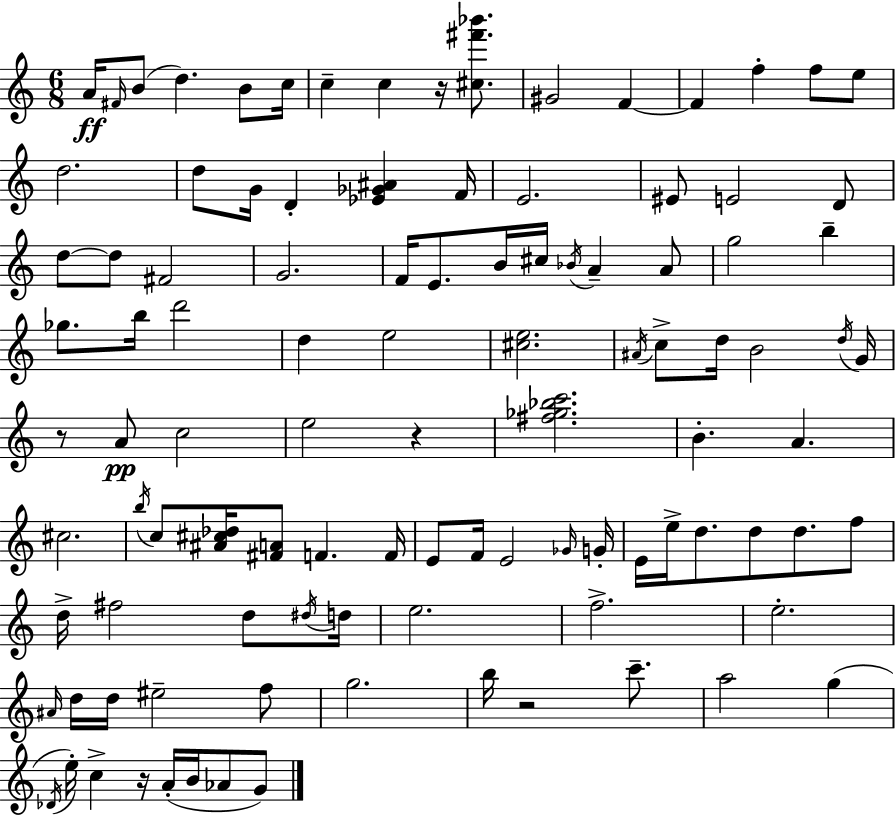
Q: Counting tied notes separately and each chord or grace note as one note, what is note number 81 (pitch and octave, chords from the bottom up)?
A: F5